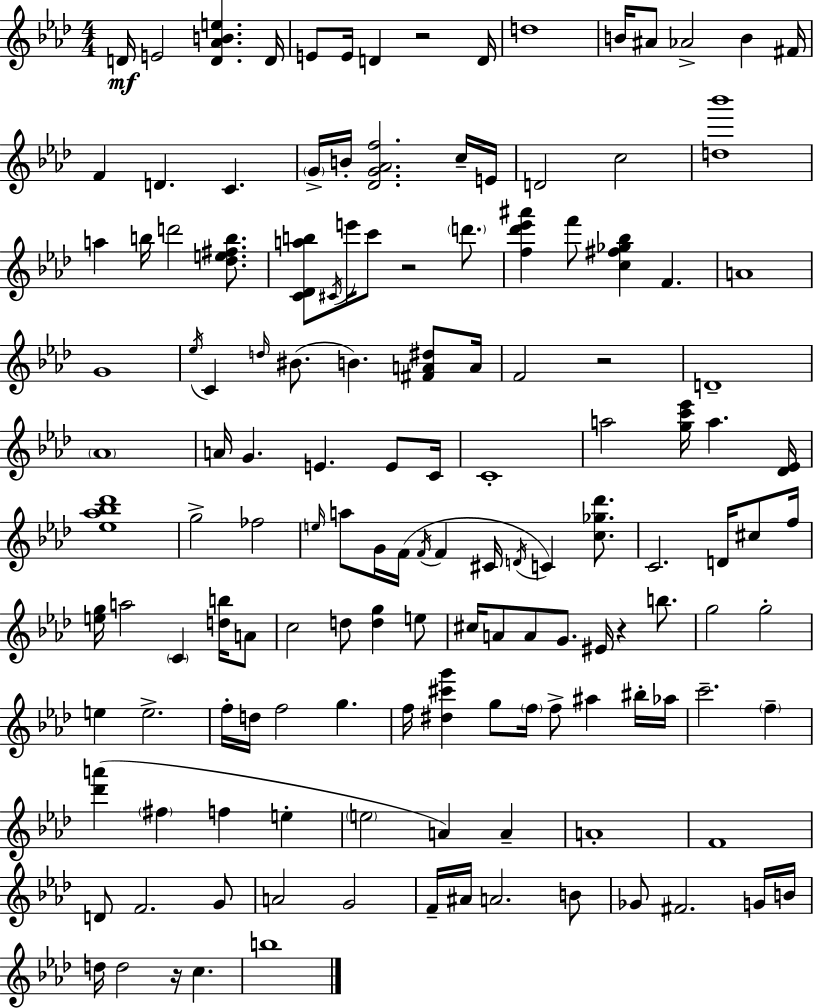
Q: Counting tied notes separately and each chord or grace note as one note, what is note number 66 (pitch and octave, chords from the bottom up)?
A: G4